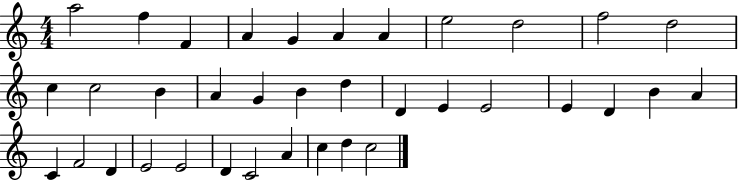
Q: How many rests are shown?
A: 0